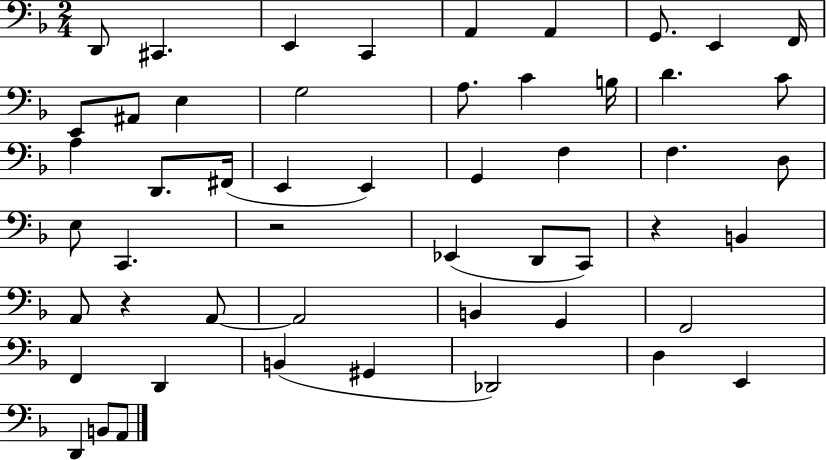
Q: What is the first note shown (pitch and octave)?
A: D2